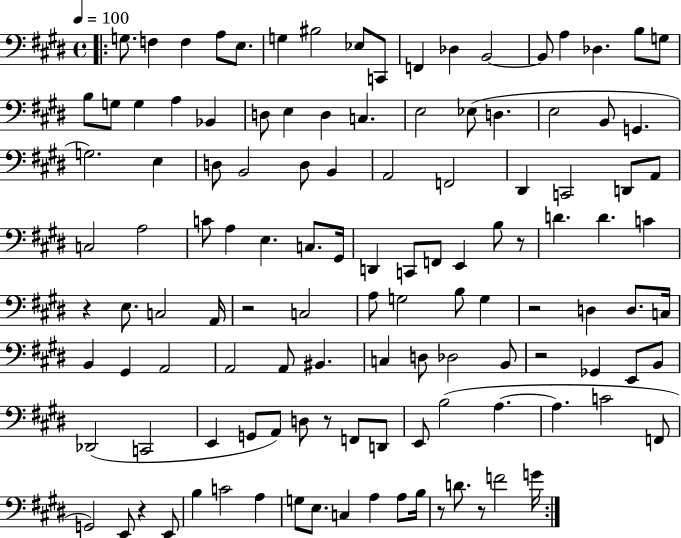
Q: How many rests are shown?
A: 9